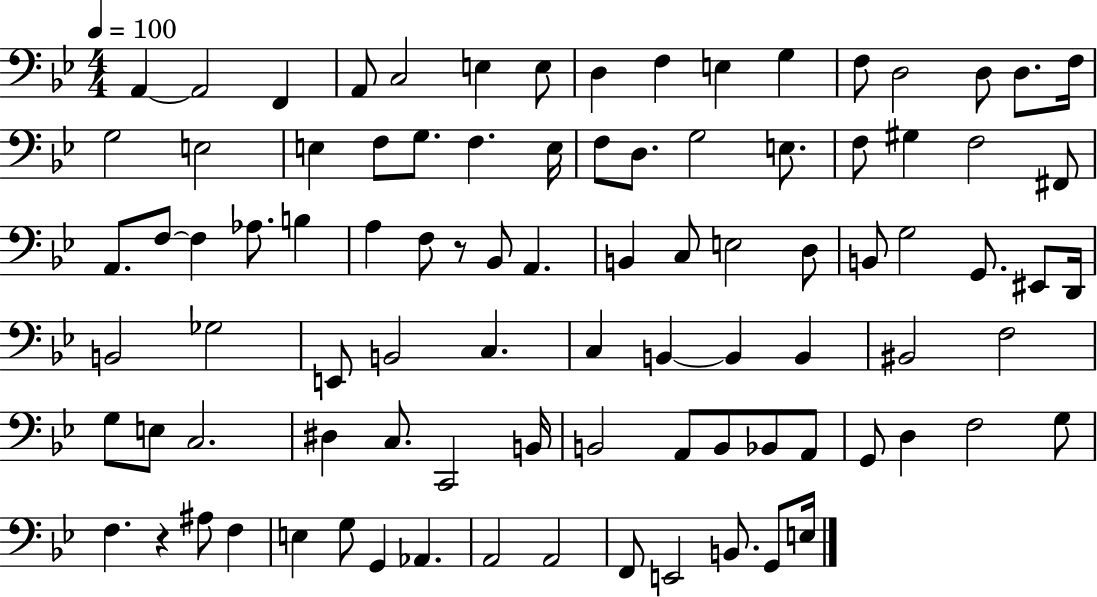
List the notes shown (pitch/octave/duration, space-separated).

A2/q A2/h F2/q A2/e C3/h E3/q E3/e D3/q F3/q E3/q G3/q F3/e D3/h D3/e D3/e. F3/s G3/h E3/h E3/q F3/e G3/e. F3/q. E3/s F3/e D3/e. G3/h E3/e. F3/e G#3/q F3/h F#2/e A2/e. F3/e F3/q Ab3/e. B3/q A3/q F3/e R/e Bb2/e A2/q. B2/q C3/e E3/h D3/e B2/e G3/h G2/e. E#2/e D2/s B2/h Gb3/h E2/e B2/h C3/q. C3/q B2/q B2/q B2/q B#2/h F3/h G3/e E3/e C3/h. D#3/q C3/e. C2/h B2/s B2/h A2/e B2/e Bb2/e A2/e G2/e D3/q F3/h G3/e F3/q. R/q A#3/e F3/q E3/q G3/e G2/q Ab2/q. A2/h A2/h F2/e E2/h B2/e. G2/e E3/s